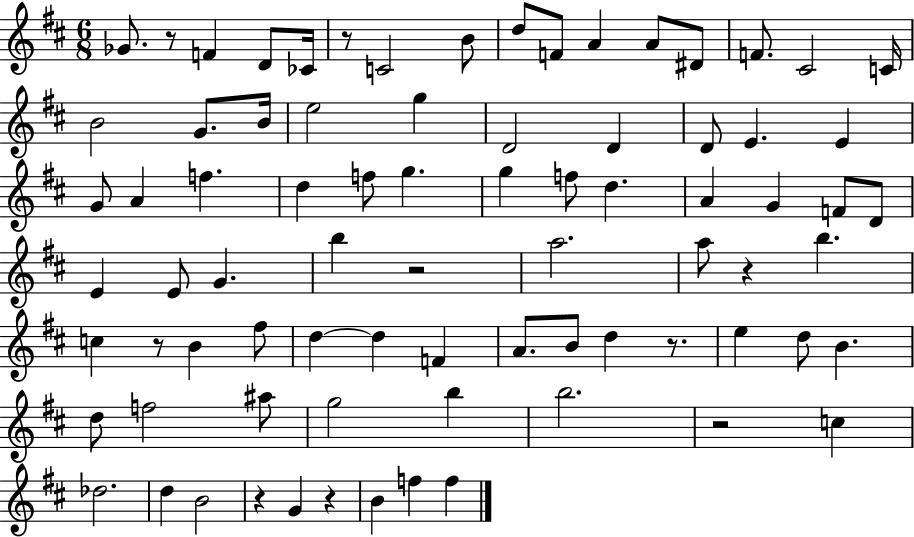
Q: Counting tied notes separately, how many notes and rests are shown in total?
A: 79